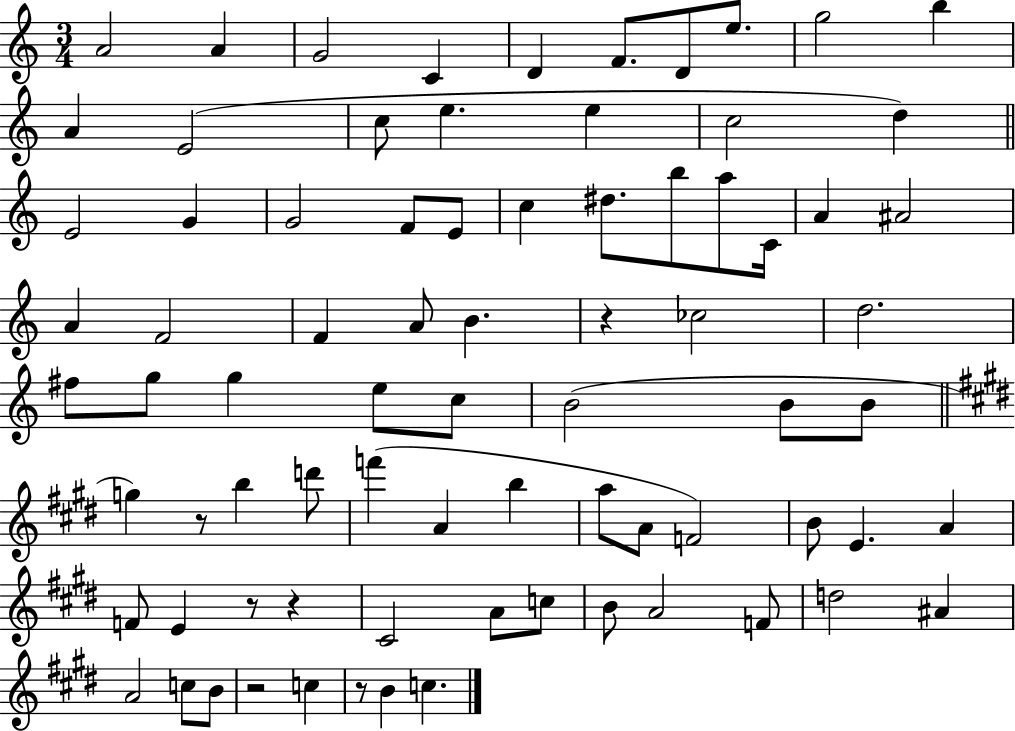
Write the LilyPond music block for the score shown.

{
  \clef treble
  \numericTimeSignature
  \time 3/4
  \key c \major
  a'2 a'4 | g'2 c'4 | d'4 f'8. d'8 e''8. | g''2 b''4 | \break a'4 e'2( | c''8 e''4. e''4 | c''2 d''4) | \bar "||" \break \key c \major e'2 g'4 | g'2 f'8 e'8 | c''4 dis''8. b''8 a''8 c'16 | a'4 ais'2 | \break a'4 f'2 | f'4 a'8 b'4. | r4 ces''2 | d''2. | \break fis''8 g''8 g''4 e''8 c''8 | b'2( b'8 b'8 | \bar "||" \break \key e \major g''4) r8 b''4 d'''8 | f'''4( a'4 b''4 | a''8 a'8 f'2) | b'8 e'4. a'4 | \break f'8 e'4 r8 r4 | cis'2 a'8 c''8 | b'8 a'2 f'8 | d''2 ais'4 | \break a'2 c''8 b'8 | r2 c''4 | r8 b'4 c''4. | \bar "|."
}